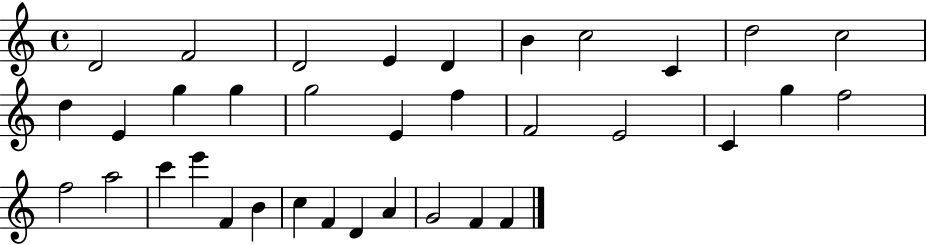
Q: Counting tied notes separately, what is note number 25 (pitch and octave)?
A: C6